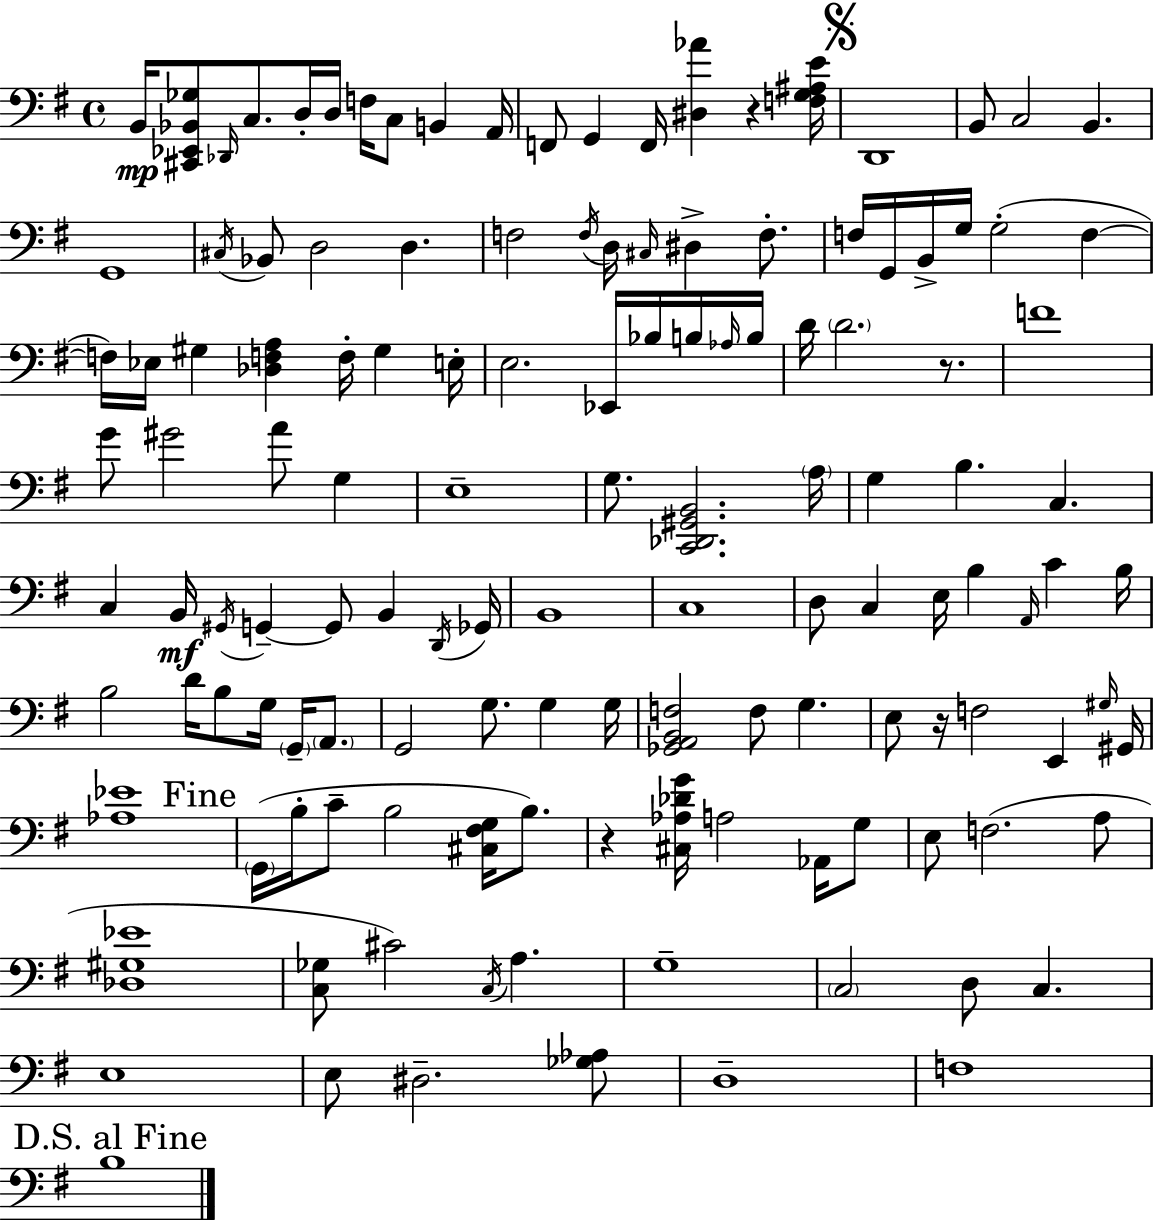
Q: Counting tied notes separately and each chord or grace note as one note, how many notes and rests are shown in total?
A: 132